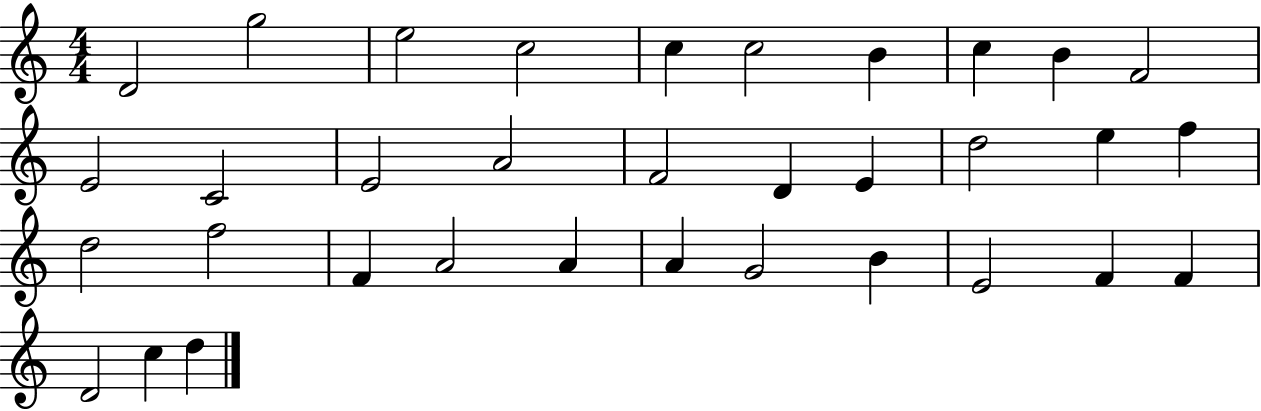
{
  \clef treble
  \numericTimeSignature
  \time 4/4
  \key c \major
  d'2 g''2 | e''2 c''2 | c''4 c''2 b'4 | c''4 b'4 f'2 | \break e'2 c'2 | e'2 a'2 | f'2 d'4 e'4 | d''2 e''4 f''4 | \break d''2 f''2 | f'4 a'2 a'4 | a'4 g'2 b'4 | e'2 f'4 f'4 | \break d'2 c''4 d''4 | \bar "|."
}